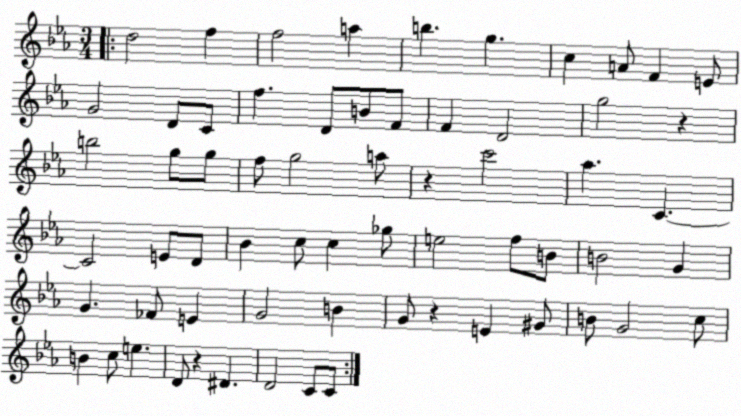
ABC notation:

X:1
T:
M:3/4
L:1/8
K:Eb
|: d4 f2 | f4 =a2 | =b3 g3 | c2 =A F2 =E |
G4 D C | f3 D =B F | F2 D4 | g4 z2 |
=b4 g g | f g4 =a | z2 c'4 | a3 C3- |
C4 =E D | B2 c c2 _g | =e4 f =B | =B4 G2 |
G3 _F =E2 | G4 =B2 | G z2 =E2 ^G | =B G4 c |
=B2 c =e3 | D z2 ^D3 | D4 C C :|